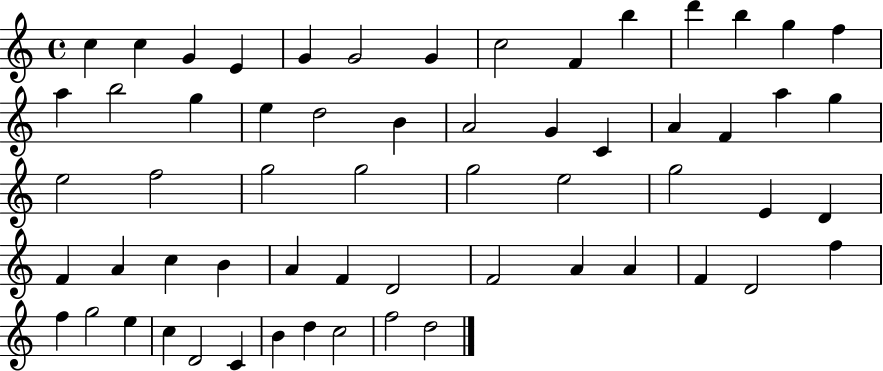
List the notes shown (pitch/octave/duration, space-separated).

C5/q C5/q G4/q E4/q G4/q G4/h G4/q C5/h F4/q B5/q D6/q B5/q G5/q F5/q A5/q B5/h G5/q E5/q D5/h B4/q A4/h G4/q C4/q A4/q F4/q A5/q G5/q E5/h F5/h G5/h G5/h G5/h E5/h G5/h E4/q D4/q F4/q A4/q C5/q B4/q A4/q F4/q D4/h F4/h A4/q A4/q F4/q D4/h F5/q F5/q G5/h E5/q C5/q D4/h C4/q B4/q D5/q C5/h F5/h D5/h